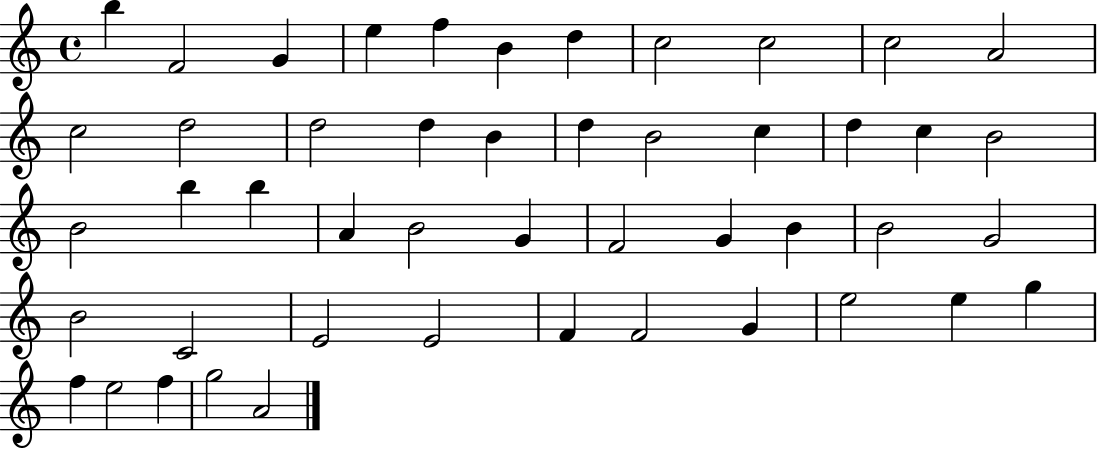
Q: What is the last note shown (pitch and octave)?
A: A4